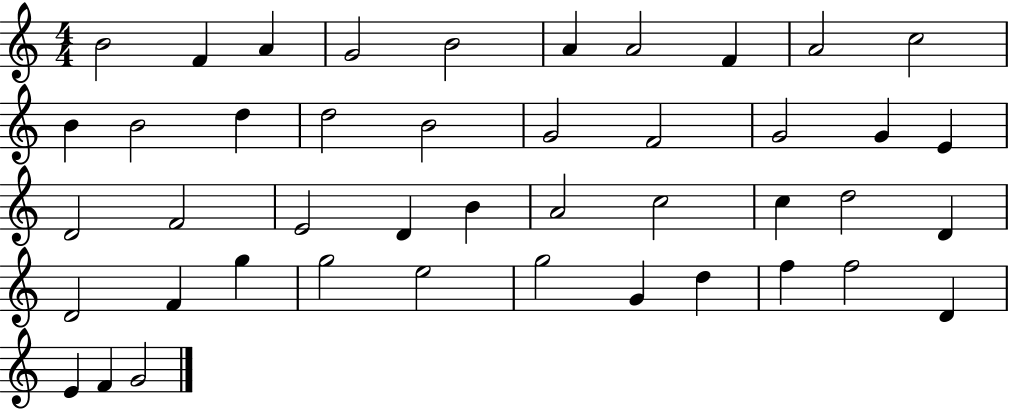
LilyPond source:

{
  \clef treble
  \numericTimeSignature
  \time 4/4
  \key c \major
  b'2 f'4 a'4 | g'2 b'2 | a'4 a'2 f'4 | a'2 c''2 | \break b'4 b'2 d''4 | d''2 b'2 | g'2 f'2 | g'2 g'4 e'4 | \break d'2 f'2 | e'2 d'4 b'4 | a'2 c''2 | c''4 d''2 d'4 | \break d'2 f'4 g''4 | g''2 e''2 | g''2 g'4 d''4 | f''4 f''2 d'4 | \break e'4 f'4 g'2 | \bar "|."
}